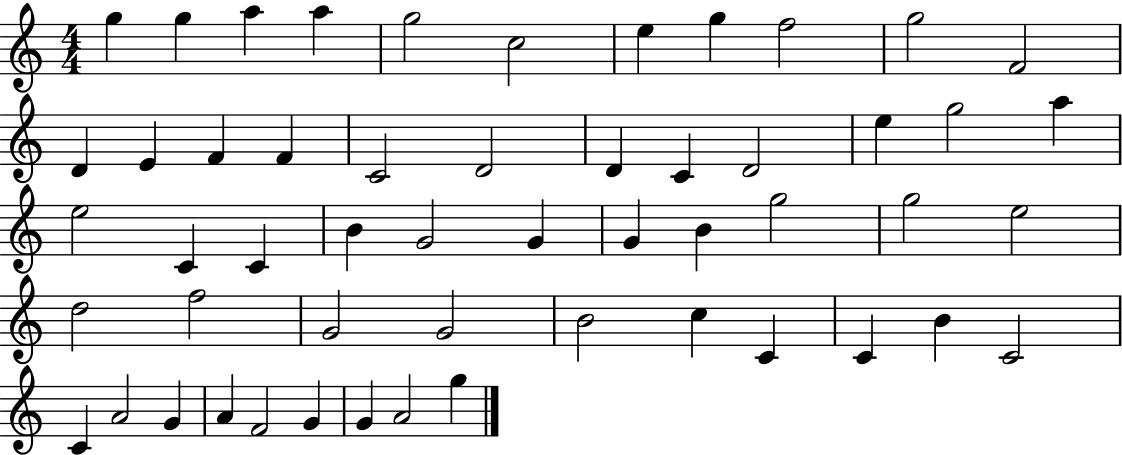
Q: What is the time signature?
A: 4/4